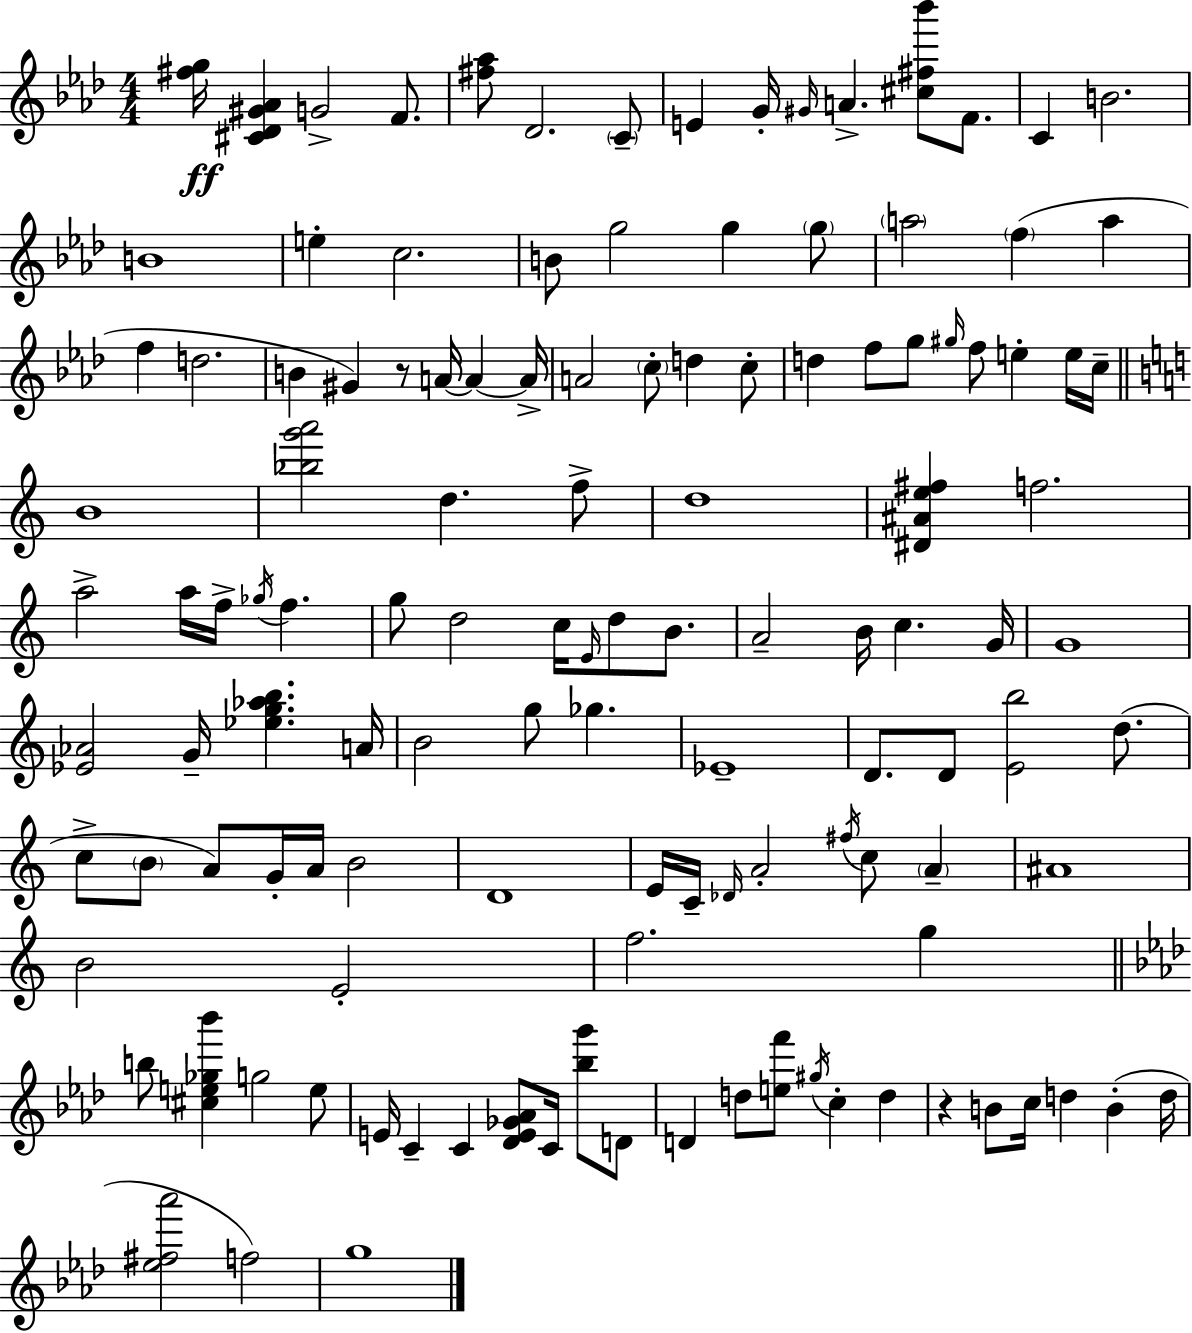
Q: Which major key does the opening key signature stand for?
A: Ab major